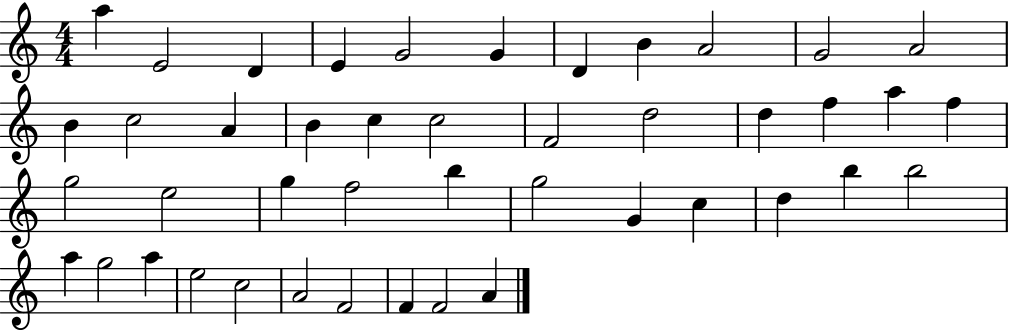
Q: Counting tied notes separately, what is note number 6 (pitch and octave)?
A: G4